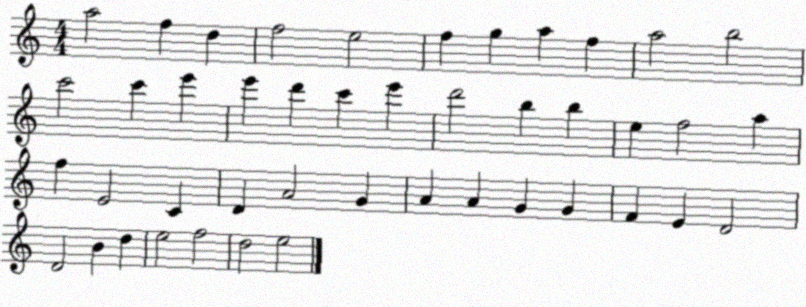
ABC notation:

X:1
T:
M:4/4
L:1/8
K:C
a4 f2 d2 | f4 e4 | f2 g2 a2 f2 | a4 b4 |
c'4 c'2 e'2 | e'2 d'2 c'2 e'2 | d'4 b2 b2 | e2 f4 a2 |
f2 E4 C2 | D2 A4 G2 | A2 A2 G2 G2 | F2 E2 D4 |
D4 B2 d2 | e4 f4 | d4 e4 |]